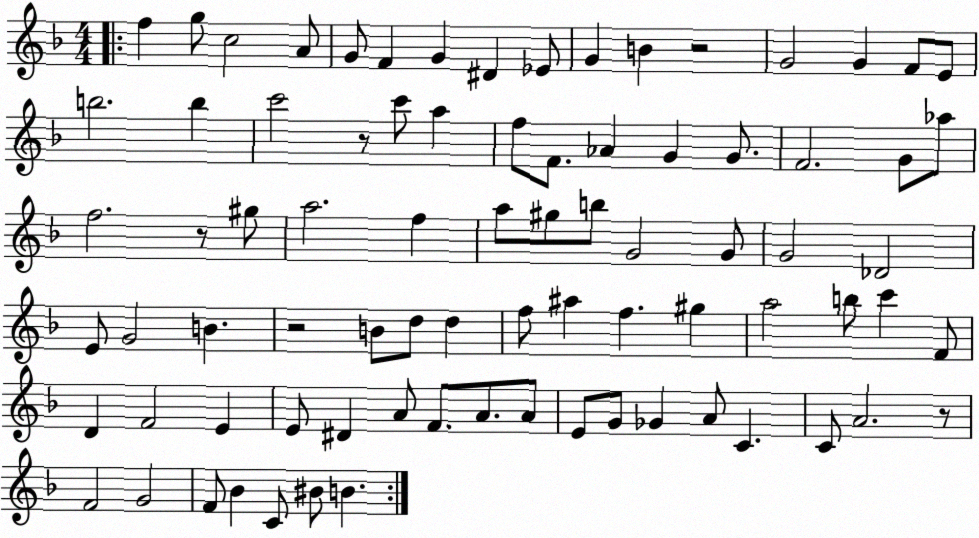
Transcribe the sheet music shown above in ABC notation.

X:1
T:
M:4/4
L:1/8
K:F
|: f2 g c4 A | G F2 G2 ^D2 _E | G2 =B2 z4 | G4 G2 F E |
=b6 =b2 | c'4 z c' a2 | f F3/2 _A2 G2 G3/2 | F6 G _a |
f6 z ^g | a6 f2 | a ^g =b =G4 =G | G4 _D4 |
E G4 =B3 | z4 =B d d2 | f ^a2 f3 ^g2 | a4 =b c'2 F |
D2 F4 E2 | E ^D2 A F3/2 A3/2 A | E G _G2 A C3 | C A6 z |
F4 G4 | F B2 C ^B =B3 :|